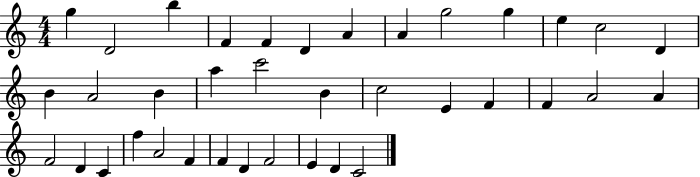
{
  \clef treble
  \numericTimeSignature
  \time 4/4
  \key c \major
  g''4 d'2 b''4 | f'4 f'4 d'4 a'4 | a'4 g''2 g''4 | e''4 c''2 d'4 | \break b'4 a'2 b'4 | a''4 c'''2 b'4 | c''2 e'4 f'4 | f'4 a'2 a'4 | \break f'2 d'4 c'4 | f''4 a'2 f'4 | f'4 d'4 f'2 | e'4 d'4 c'2 | \break \bar "|."
}